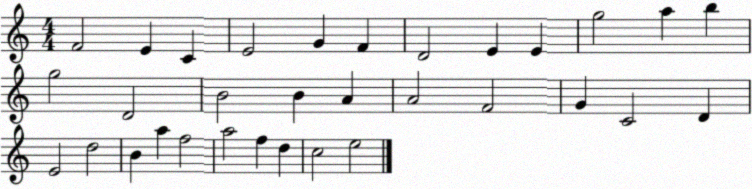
X:1
T:
M:4/4
L:1/8
K:C
F4 E2 C2 | E4 G2 F2 | D4 E2 E2 | g4 a2 b2 |
g4 D4 | B4 B2 A2 | A4 F4 | G2 C4 D2 |
E4 d4 | B2 a2 f4 | a4 f2 d2 | c4 e4 |]